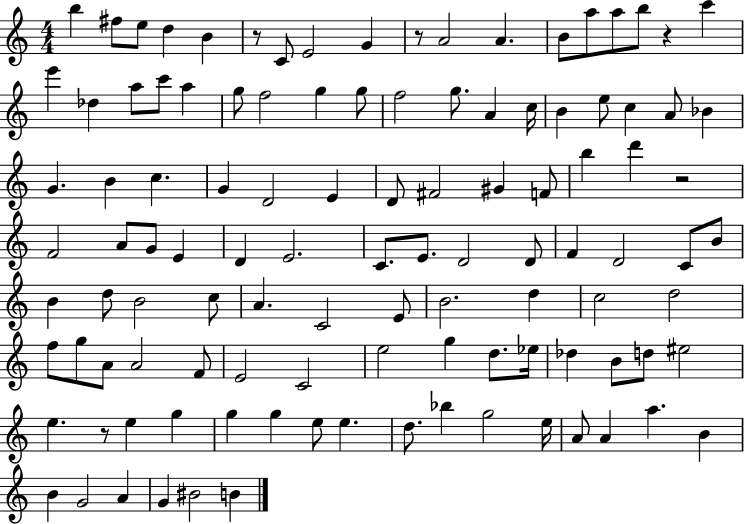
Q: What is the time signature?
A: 4/4